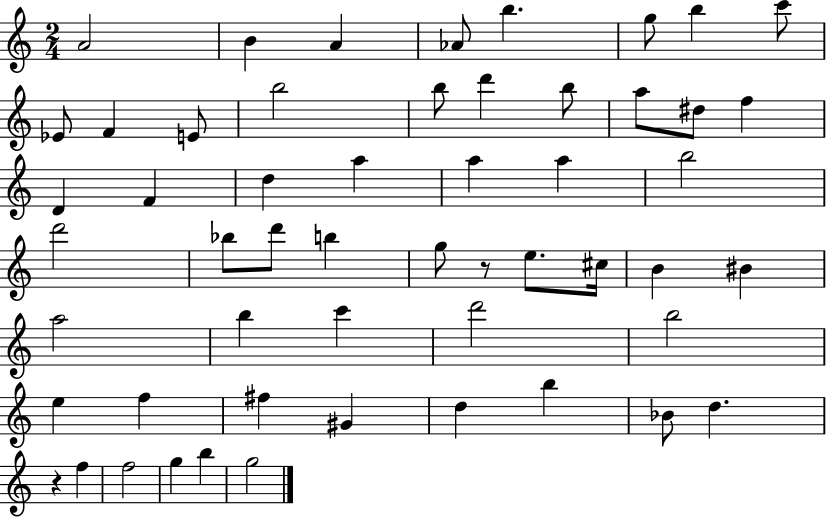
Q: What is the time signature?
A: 2/4